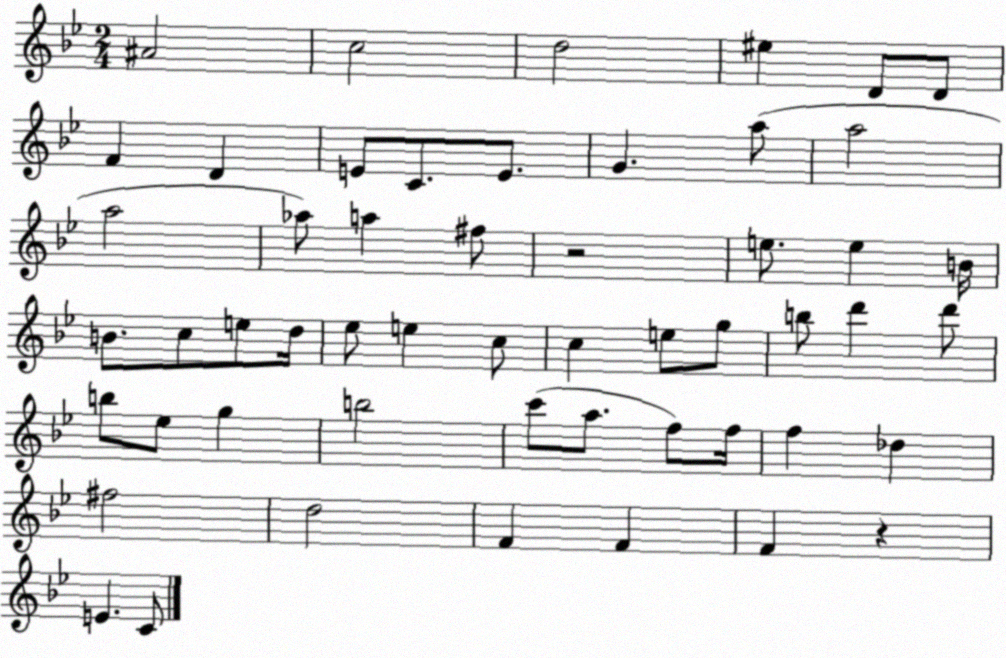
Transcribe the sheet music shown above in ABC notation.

X:1
T:
M:2/4
L:1/8
K:Bb
^A4 | c4 | d4 | ^e2 D D |
F2 D2 | =E C3/2 =E3/2 | G3 (a | a4 |
a4 | _a) =a2 ^f | z4 | =e3/2 =e2 =B/2 |
=B3/2 c =e d/2 | e =e2 c | c2 =e g | =b d'2 d' |
=b e g2 | =b4 | (c' a3/2 f) f/2 | f2 _d2 |
^f4 | d4 | F2 F2 | F2 z2 |
=E3 C |]